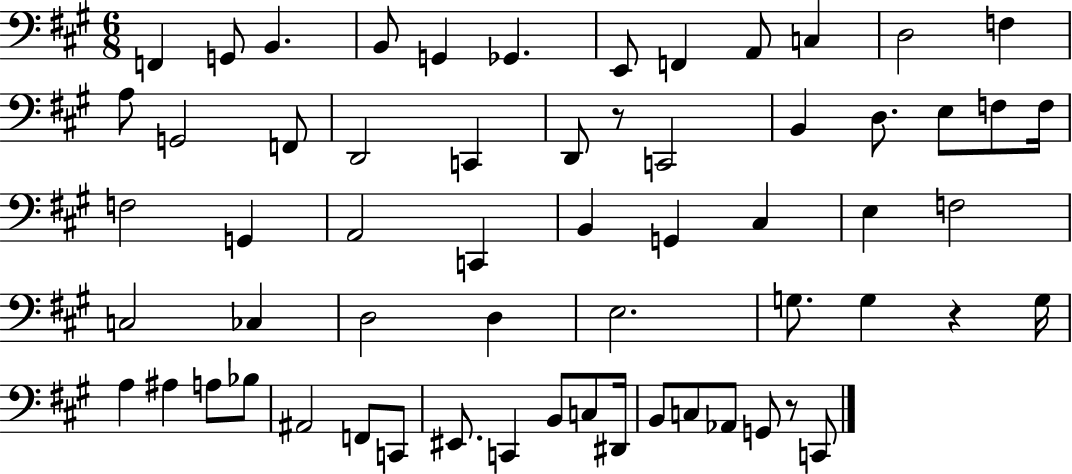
X:1
T:
M:6/8
L:1/8
K:A clef=bass
=F,,2 =G,, B,,3 | B,, =G,,2 _G,,3 | E,, =F,,2 A,, =C,2 | D,4 =F,2 |
A, =G,,4 =F,, | D,,4 =C,,2 | D,, z =C,,4 | B,,2 D,3/2 E, =F, =F,/2 |
=F,4 =G,,2 | A,,4 =C,,2 | B,,2 =G,,2 C,2 | E,2 =F,4 |
=C,4 _C,2 | D,4 D,2 | E,6 | =G,3/2 =G,2 z2 =G,/2 |
A,2 ^A,2 =A, _B, | ^A,,4 =F,, =C,, | ^E,,3/2 =C,,2 B,, =C, ^D,,/2 | B,, =C, _A,, =G,, z =C,, |]